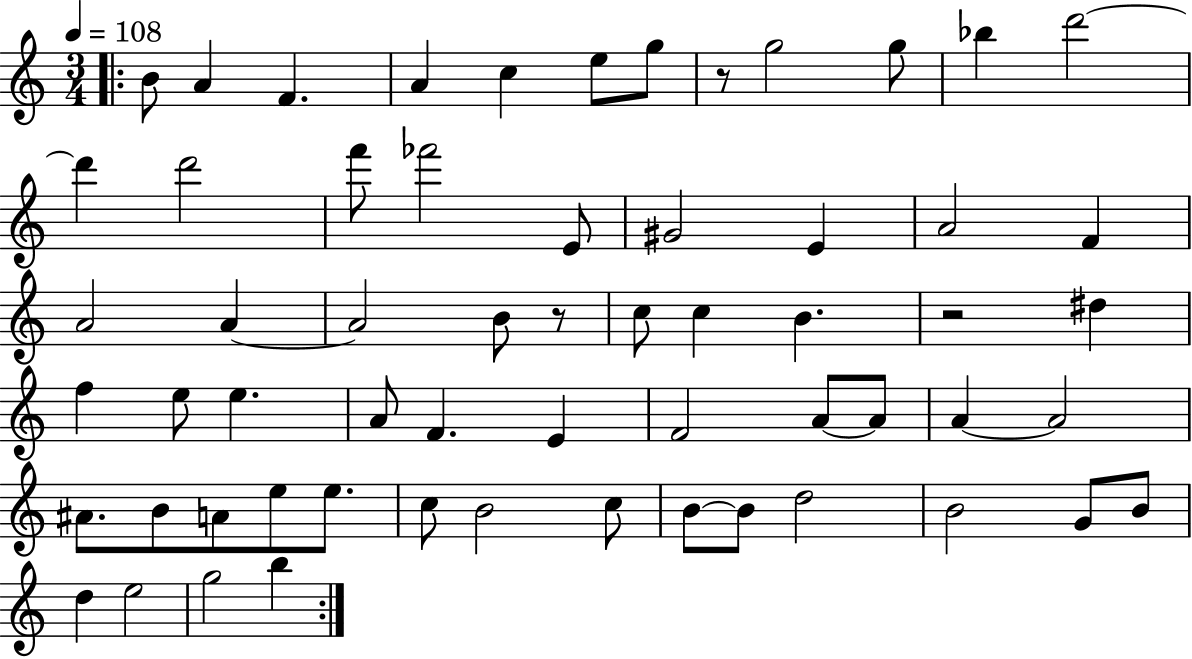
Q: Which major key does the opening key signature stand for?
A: C major